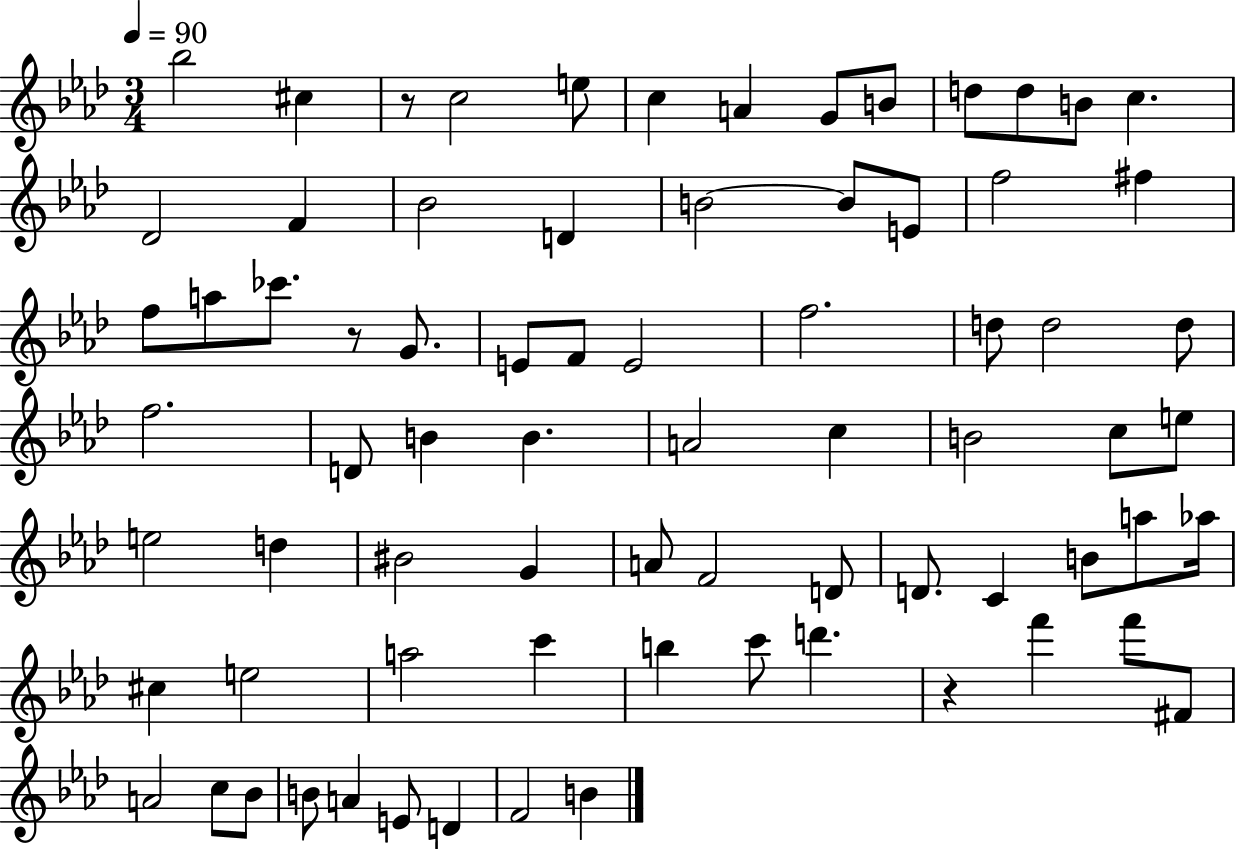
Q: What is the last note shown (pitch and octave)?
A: B4